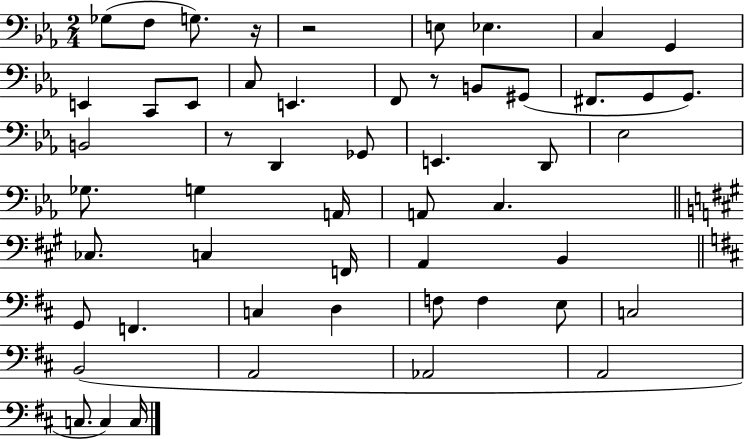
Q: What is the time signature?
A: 2/4